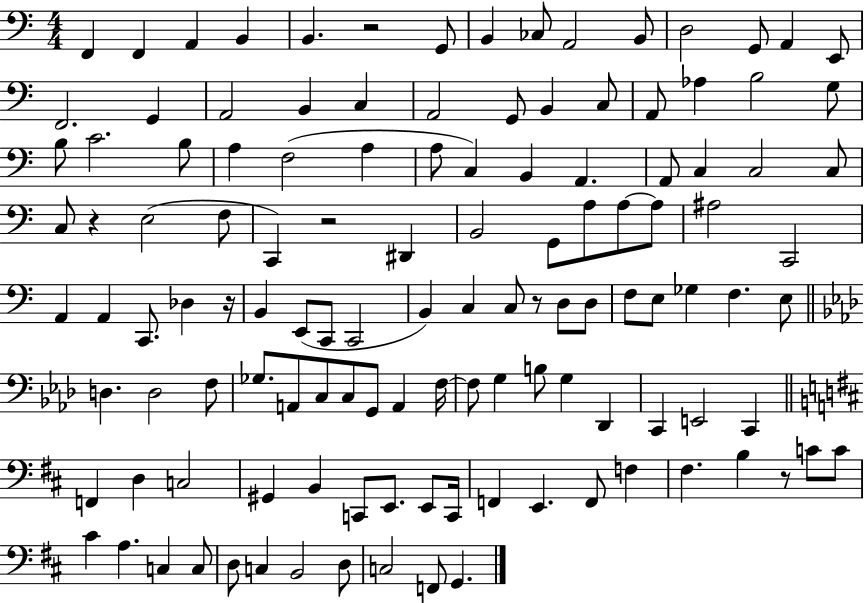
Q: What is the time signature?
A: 4/4